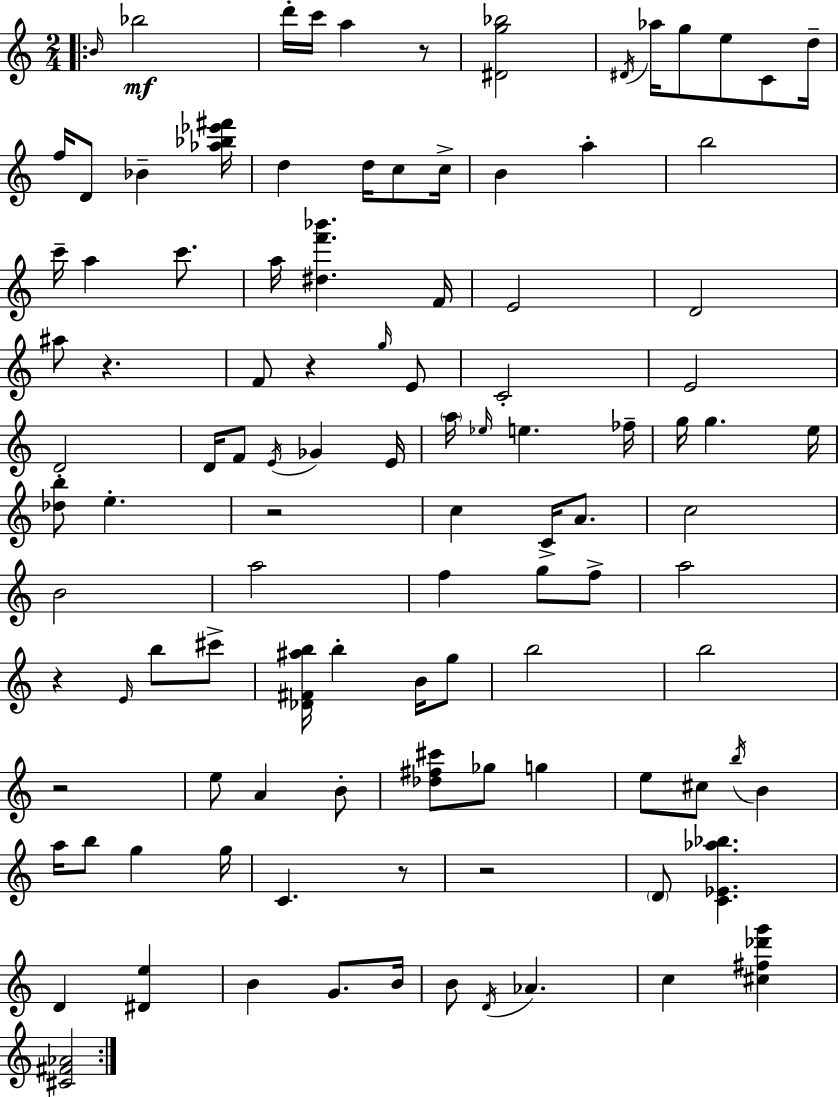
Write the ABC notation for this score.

X:1
T:
M:2/4
L:1/8
K:C
|: {B/2} !mf!_b4 | .d'/2 c'/2 a2 z | [^Dg_b]4 | {/^D/2} _a/2 g e C !tenuto!=d/2 |
f/2 D !tenuto!_B2 [_a_b_e'^f']/2 | d2 d/2 c !accent!c/2 | B2 .a2 | b4 |
!tenuto!c'/2 a2 c'3/2 | a/2 [^df'_b']3 F/2 | E4 | D4 |
^a z3 | F z2 {g/2} E | .C4 | E4 |
.D4 | D/2 F {/E/2} _G2 E/2 | a/2 {_e/2} =e3 !tenuto!_f/2 | g/2 g3 e/2 |
[_db] .e3 | z4 | c2 !accent!C/2 A3/2 | c4 |
B4 | a4 | f2 g !accent!f | a4 |
z2 {E/2} b !accent!^c' | [_D^F^ab]/2 .b2 B/2 g | b4 | b4 |
z4 | e A2 .B | [_d^f^c'] _g =g2 | e ^c {/b/2} B2 |
a/2 b g2 g/2 | C3 z | z4 | D [C_E_a_b]3 |
D2 [^De]2 | B2 G3/2 B/2 | B {/D/2} _A3 | c2 [^c^f_d'g']2 |
[^C^F_A]4 :|